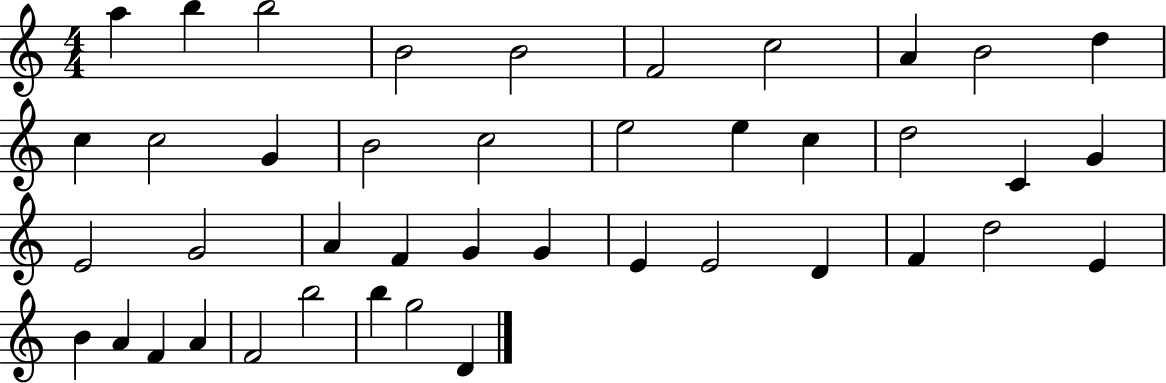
{
  \clef treble
  \numericTimeSignature
  \time 4/4
  \key c \major
  a''4 b''4 b''2 | b'2 b'2 | f'2 c''2 | a'4 b'2 d''4 | \break c''4 c''2 g'4 | b'2 c''2 | e''2 e''4 c''4 | d''2 c'4 g'4 | \break e'2 g'2 | a'4 f'4 g'4 g'4 | e'4 e'2 d'4 | f'4 d''2 e'4 | \break b'4 a'4 f'4 a'4 | f'2 b''2 | b''4 g''2 d'4 | \bar "|."
}